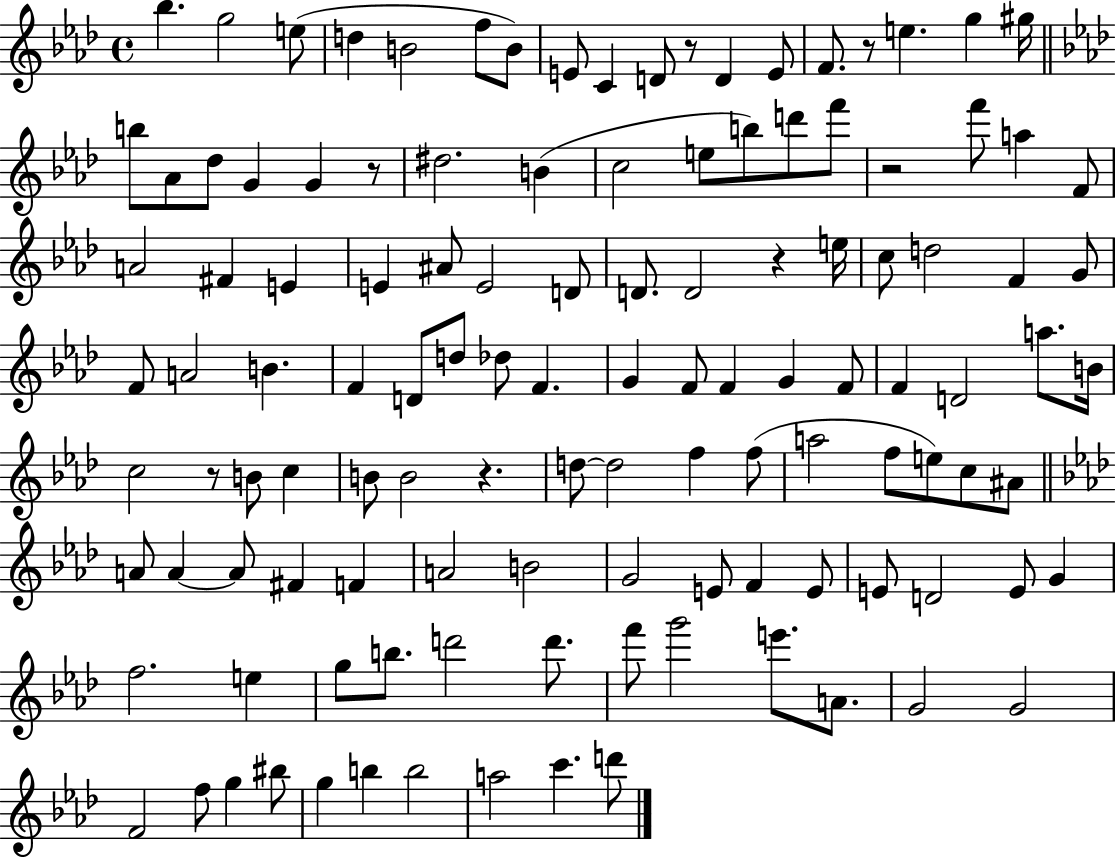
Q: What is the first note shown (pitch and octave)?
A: Bb5